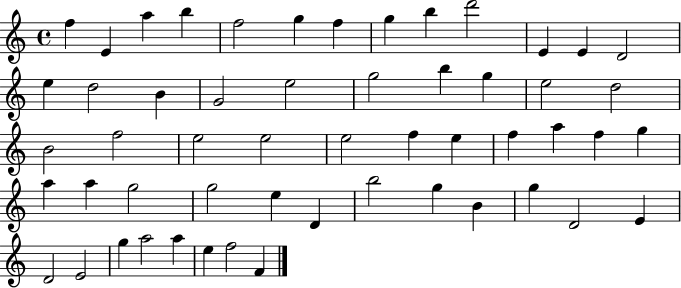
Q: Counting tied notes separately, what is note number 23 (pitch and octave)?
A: D5